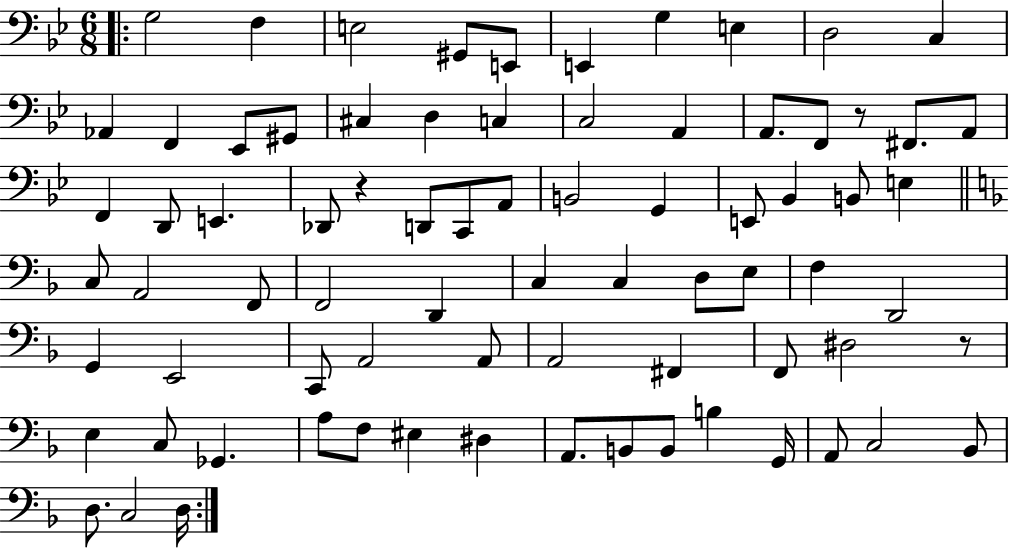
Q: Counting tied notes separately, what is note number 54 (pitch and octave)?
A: F#2